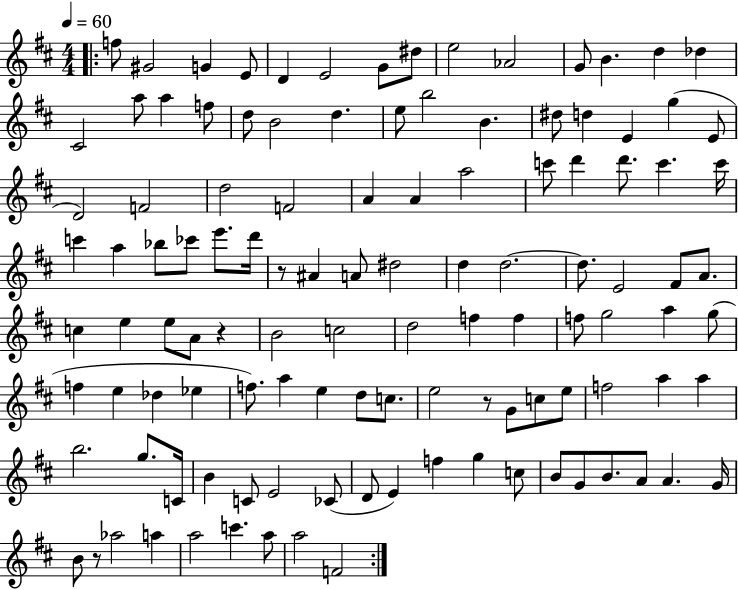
X:1
T:
M:4/4
L:1/8
Q:1/4=60
K:D
|: =f ^G4 =G2 E | D2 E4 G ^d | e4 _A4 | G B3 d2 _d2 |
C4 a a2 =f | d B4 d3 | e b4 B3 | ^d =d2 E2 (g2 E |
D4) =F4 | d4 =F4 | A2 A2 a4 | =c' d'2 d'3/2 =c'3 =c'/2 |
=c'2 a2 _b _c' e'3/2 d'/2 | z ^A2 =A ^d4 | d2 d6- | d3/2 E4 F A3/2 |
=c2 e2 e A z2 | B4 =c4 | d4 =f2 =f2 | =f g4 a2 (g |
=f2 e2 _d2 _e2 | =f3/2) a2 e2 d =c3/2 | e4 z G =c e | =f4 a2 a2 |
b6 g3/2 =C/2 | B2 =C E4 (_C | D E2) =f2 g2 =c | B G B3/2 A A3 G/2 |
B z _a4 =a2 | a4 =c'3 a | a4 =F4 :|